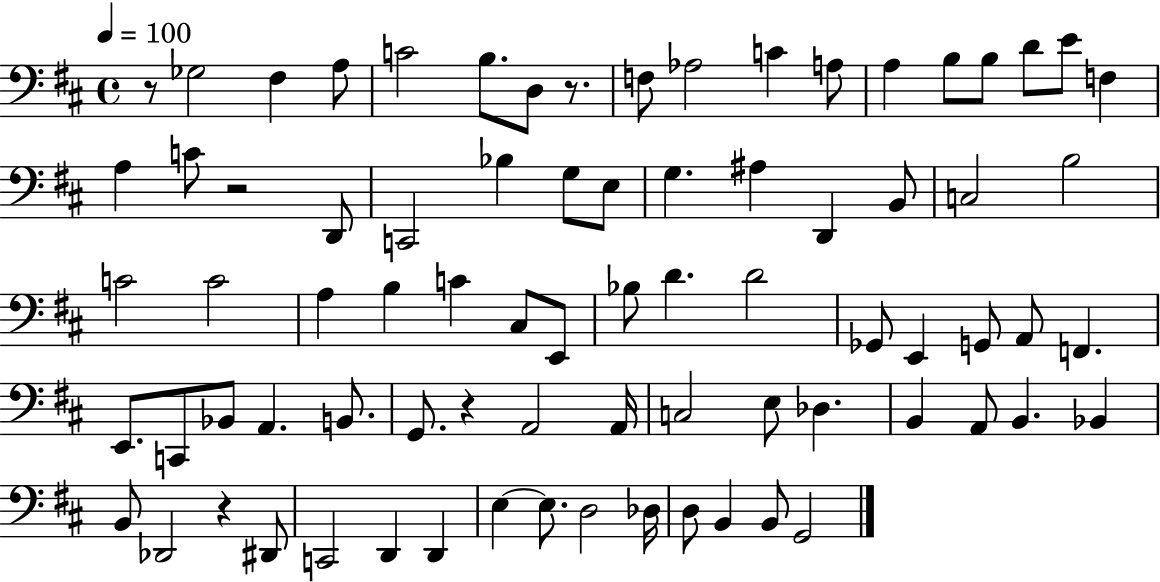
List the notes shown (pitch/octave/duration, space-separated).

R/e Gb3/h F#3/q A3/e C4/h B3/e. D3/e R/e. F3/e Ab3/h C4/q A3/e A3/q B3/e B3/e D4/e E4/e F3/q A3/q C4/e R/h D2/e C2/h Bb3/q G3/e E3/e G3/q. A#3/q D2/q B2/e C3/h B3/h C4/h C4/h A3/q B3/q C4/q C#3/e E2/e Bb3/e D4/q. D4/h Gb2/e E2/q G2/e A2/e F2/q. E2/e. C2/e Bb2/e A2/q. B2/e. G2/e. R/q A2/h A2/s C3/h E3/e Db3/q. B2/q A2/e B2/q. Bb2/q B2/e Db2/h R/q D#2/e C2/h D2/q D2/q E3/q E3/e. D3/h Db3/s D3/e B2/q B2/e G2/h